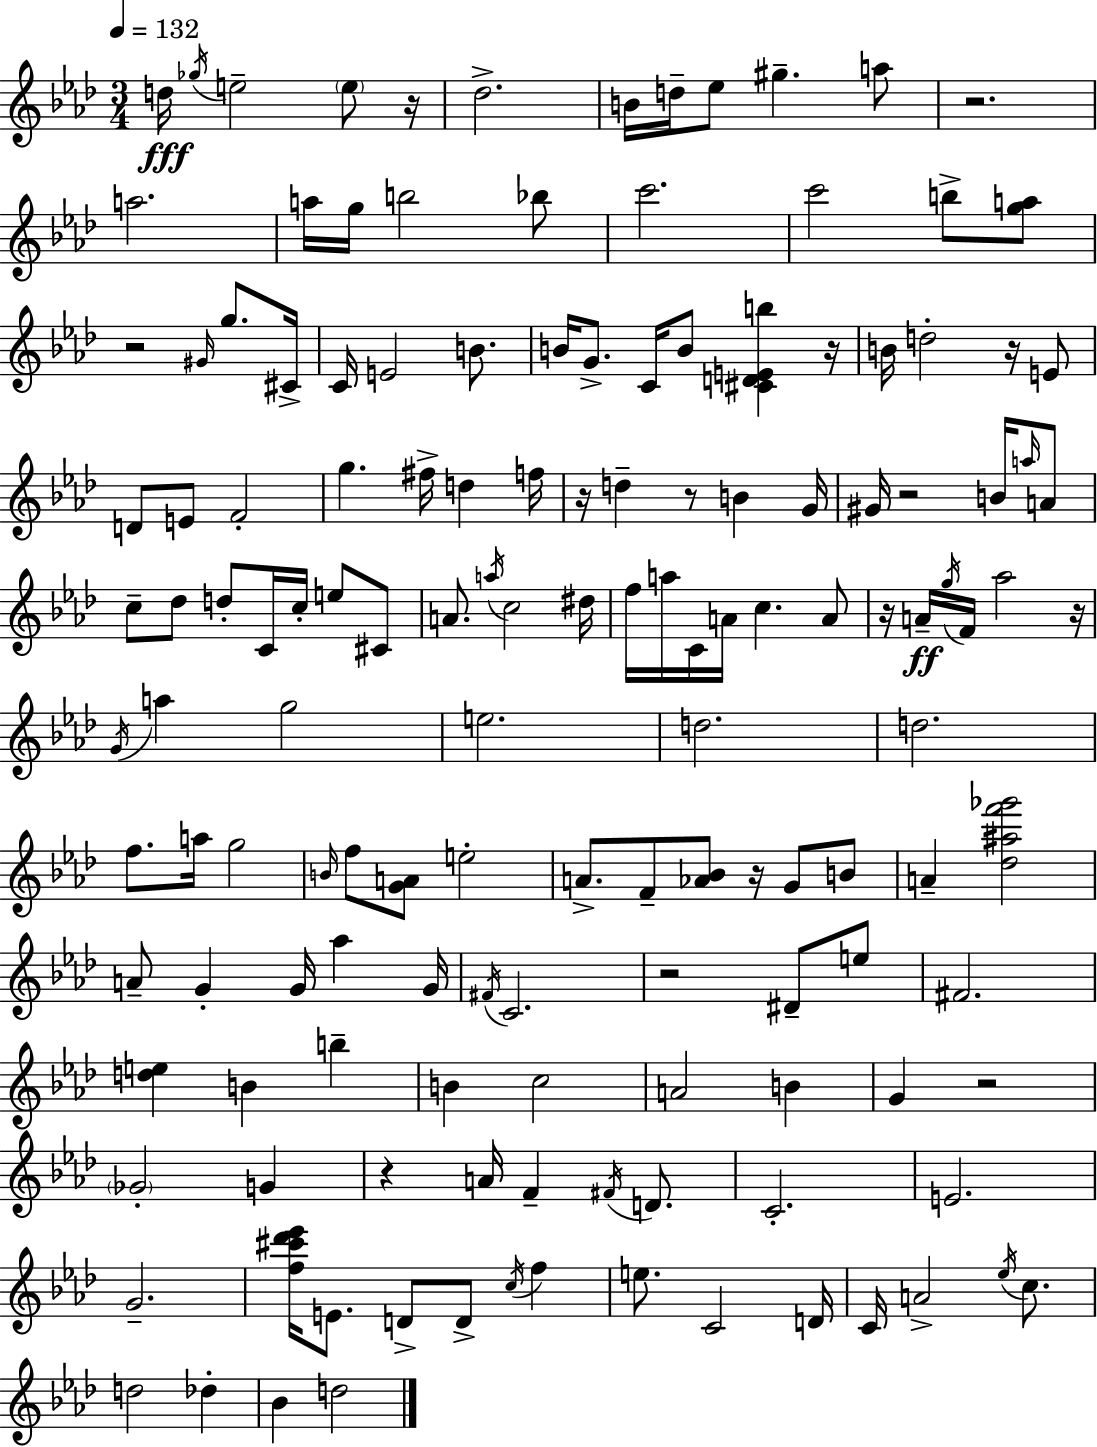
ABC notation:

X:1
T:
M:3/4
L:1/8
Q:1/4=132
K:Fm
!fff!=d/2 {/_g/2} !tenuto!=e4 =e z/2 | !accent!d6 | =B/2 !tenuto!=d/2 e !tenuto!^g3 =a | z6 |
=a6 | =a/2 g/2 =b4 _b | c'6 | c'4 !accent!=b [g=a] |
z4 {^G/2} =g3/2 !accent!^C/2 | C/2 =E4 =B3/2 | =B/2 !accent!G3/2 C/2 =B [^C=D=E=b]2 z/2 | =B/2 .=d4 z/2 =E |
=D =E .F4 | g3 !accent!^f/2 =d2 =f/2 | z/2 !tenuto!=d2 z =B2 G/2 | ^G/2 z4 =B/2 {=a/2} =A |
!tenuto!c d .=d C/2 .c/2 =e ^C | =A3/2 {/=a/2} c4 ^d/2 | f/2 =a/2 C/2 =A/2 c3 =A | z/2 !ff!!tenuto!=A/2 {/g/2} F/2 _a4 z/2 |
{/G/2} =a2 g4 | =e6 | =d6 | =d6 |
f3/2 =a/2 g4 | {=B/2} f [G=A] .=e4 | !accent!=A3/2 !tenuto!F [_AB] z/2 G =B | !tenuto!=A2 [d^af'_g']4 |
!tenuto!=A .G2 G/2 _a2 G/2 | {/^F/2} C6 | z4 !tenuto!^D =e | ^F6 |
[=d=e]2 =B2 !tenuto!=b2 | =B2 c4 | =A4 =B2 | G2 z4 |
._G4 =G2 | z2 =A/2 !tenuto!F2 {/^F/2} =D3/2 | .C6 | =E6 |
!tenuto!G6 | [f^c'd'e']/2 =E3/2 !accent!=D !accent!=D {/=c/2} f2 | =e3/2 C4 =D/2 | C/2 !accent!=A4 {/e/2} c3/2 |
=d4 ._d2 | B2 =d4 |]